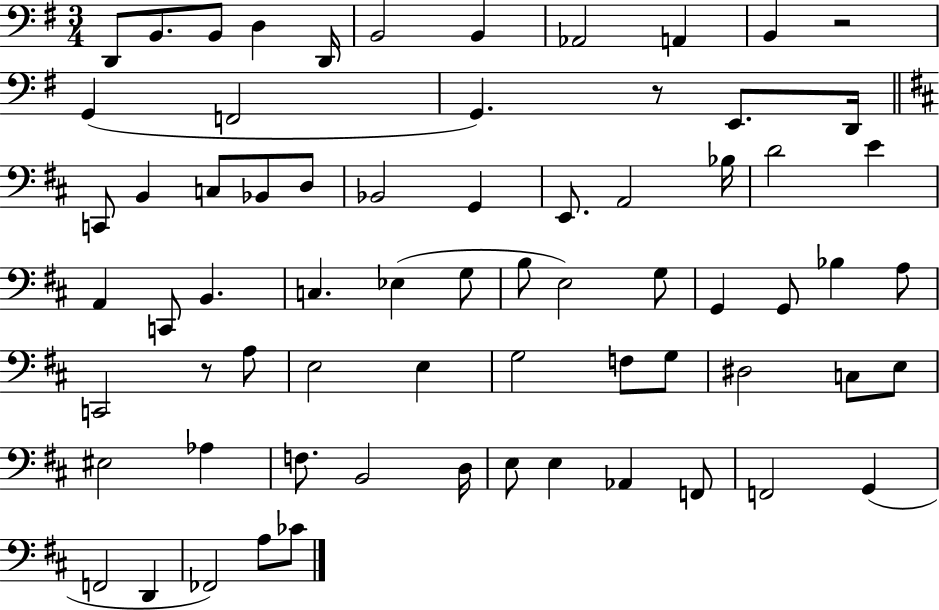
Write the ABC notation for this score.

X:1
T:
M:3/4
L:1/8
K:G clef=bass
D,, B,,3/2 B,, D,2 D,,/2 | B,,4 B,,2 | _A,,4 =A,,2 | B,,2 z4 |
(G,,2 =F,,4 | G,,3) z E,,3/2 D,,/2 ||
K:Bm clef=bass
=C,, B,,2 =C, _B,, D, | _B,,4 G,,2 | E,,3/2 A,,4 _B,/2 | D4 E2 |
A,,2 =C,, B,,3 | =C,3 (_E,2 G, | B, E,4) G, | G,,2 G,, _B,2 A, |
=C,,4 z A, | E,4 E,2 | G,4 =F, G, | ^D,4 =C, E, |
^E,4 _A,2 | =F,3/2 B,,4 D,/2 | E, E,2 _A,,2 =F,, | =F,,4 (G,,2 |
=F,,4 D,,2 | _F,,4) A, _C |]